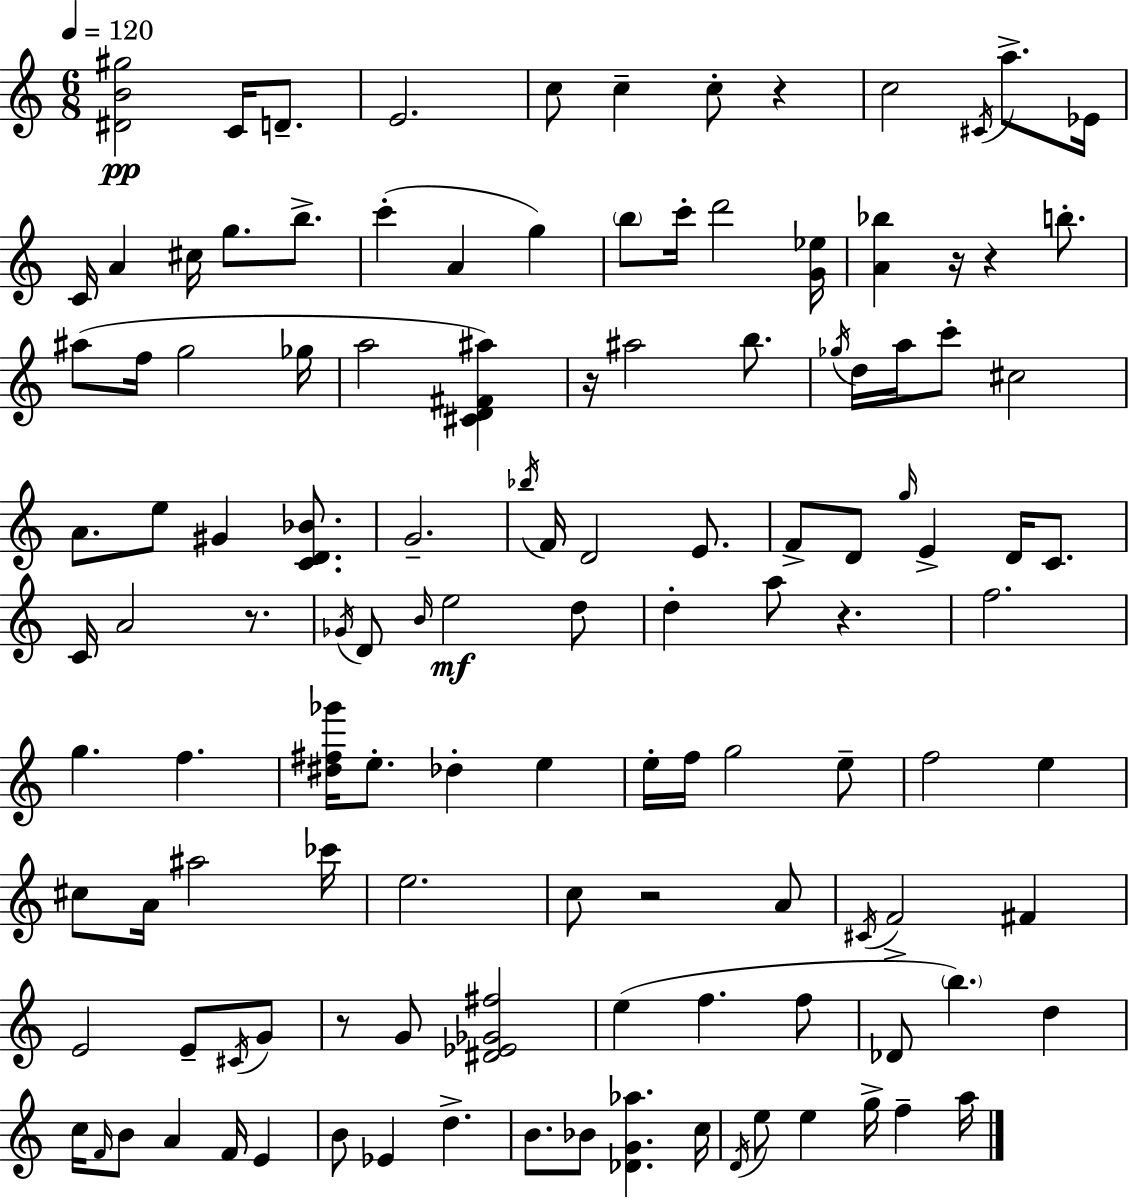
X:1
T:
M:6/8
L:1/8
Q:1/4=120
K:C
!pp![^DB^g]4 C/2 !tenuto!=D3/2 | E6 | c !tenuto!c2 .c z2 | c4 {/^C/2} !accent!a3/2 _E/2 |
C/2 A2 ^c/2 g3/2 !accent!b3/2 | (.c'2 A2 g2) | b .c'/2 d'4 [G_e]/2 | [A_b]2 z/2 z2 .=b3/2 |
(^a f/2 g4 _g/2 | a4 [^CD^F^a]2) | z/2 ^a4 b3/2 | {/_g/2} d/2 a/2 .c' ^c4 |
A3/2 e ^G2 [CD_B]3/2 | !tenuto!G6 | {/_b/2} F/2 D4 E3/2 | !accent!F D {g/2} !accent!E2 D/2 C3/2 |
C/2 A4 z3/2 | {/_G/2} D {B/2} !mf!e4 d | .d2 a z3 | f6 |
g3 f3 | [^d^f_g']/2 .e3/2 ._d2 e2 | .e/2 f/2 g4 !tenuto!e | f4 e2 |
^c A/2 ^a4 _c'/2 | e6 | c z4 A | {/^C/2} !accent!F4 ^F2 |
E4 !tenuto!E {/^C/2} G | z G [^D_E_G^f]4 | (e2 f3 f | _D b3) =d2 |
c/2 {F/2} B A2 F/2 E2 | B _E2 !accent!d3 | B3/2 _B [_DG_a]3 c/2 | {/D/2} e e2 !accent!g/2 !tenuto!f2 a/2 |]